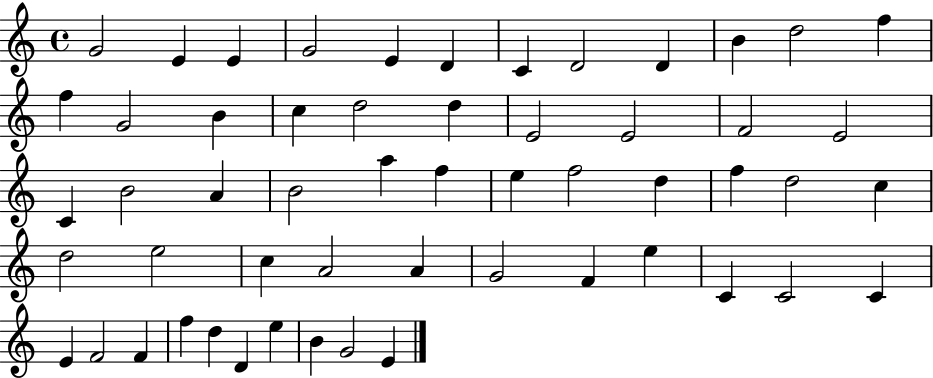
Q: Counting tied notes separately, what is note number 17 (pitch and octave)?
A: D5